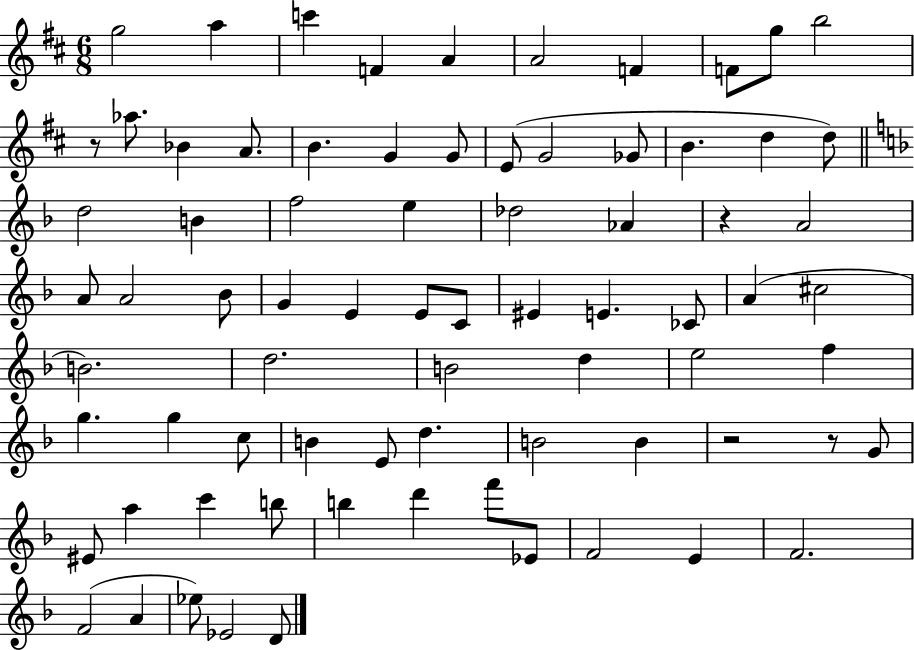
G5/h A5/q C6/q F4/q A4/q A4/h F4/q F4/e G5/e B5/h R/e Ab5/e. Bb4/q A4/e. B4/q. G4/q G4/e E4/e G4/h Gb4/e B4/q. D5/q D5/e D5/h B4/q F5/h E5/q Db5/h Ab4/q R/q A4/h A4/e A4/h Bb4/e G4/q E4/q E4/e C4/e E#4/q E4/q. Cb4/e A4/q C#5/h B4/h. D5/h. B4/h D5/q E5/h F5/q G5/q. G5/q C5/e B4/q E4/e D5/q. B4/h B4/q R/h R/e G4/e E#4/e A5/q C6/q B5/e B5/q D6/q F6/e Eb4/e F4/h E4/q F4/h. F4/h A4/q Eb5/e Eb4/h D4/e